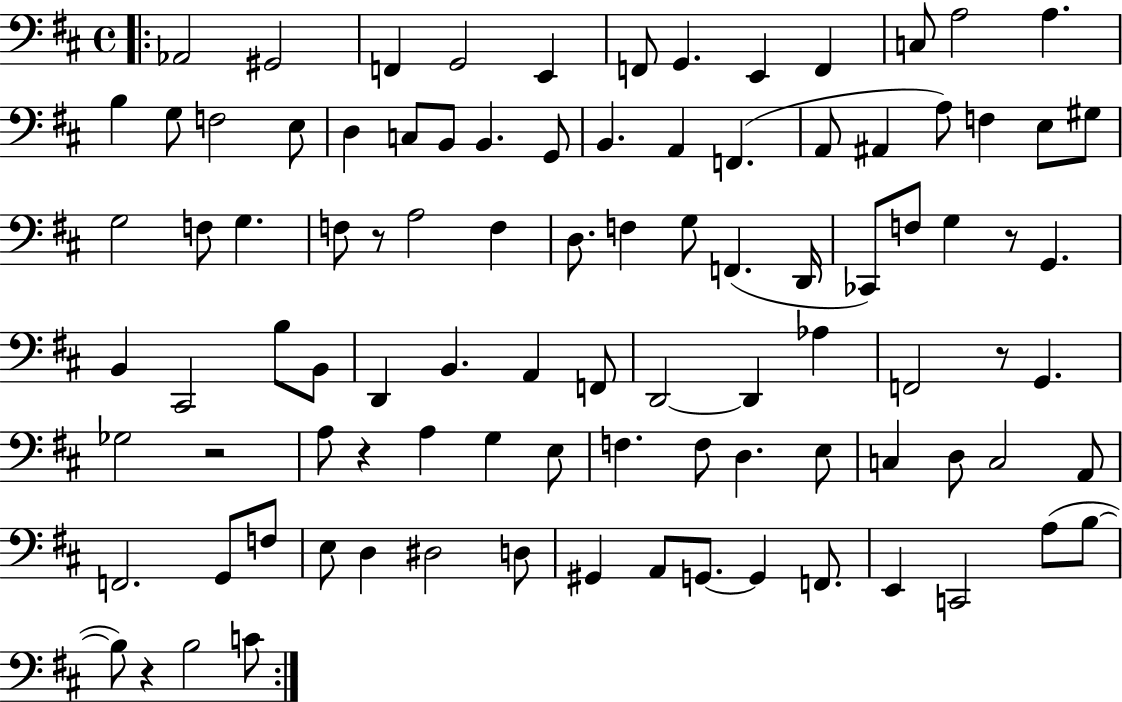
Ab2/h G#2/h F2/q G2/h E2/q F2/e G2/q. E2/q F2/q C3/e A3/h A3/q. B3/q G3/e F3/h E3/e D3/q C3/e B2/e B2/q. G2/e B2/q. A2/q F2/q. A2/e A#2/q A3/e F3/q E3/e G#3/e G3/h F3/e G3/q. F3/e R/e A3/h F3/q D3/e. F3/q G3/e F2/q. D2/s Cb2/e F3/e G3/q R/e G2/q. B2/q C#2/h B3/e B2/e D2/q B2/q. A2/q F2/e D2/h D2/q Ab3/q F2/h R/e G2/q. Gb3/h R/h A3/e R/q A3/q G3/q E3/e F3/q. F3/e D3/q. E3/e C3/q D3/e C3/h A2/e F2/h. G2/e F3/e E3/e D3/q D#3/h D3/e G#2/q A2/e G2/e. G2/q F2/e. E2/q C2/h A3/e B3/e B3/e R/q B3/h C4/e